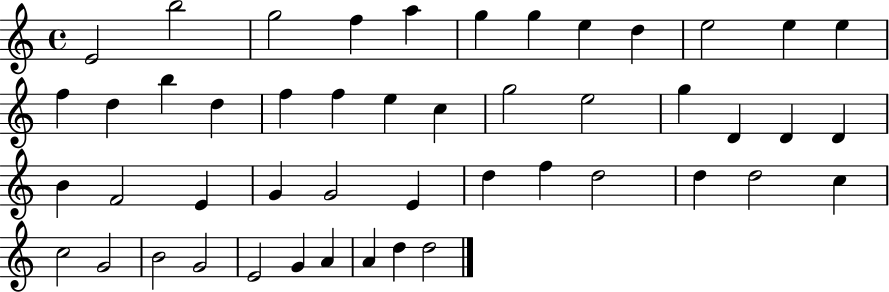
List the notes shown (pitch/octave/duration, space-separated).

E4/h B5/h G5/h F5/q A5/q G5/q G5/q E5/q D5/q E5/h E5/q E5/q F5/q D5/q B5/q D5/q F5/q F5/q E5/q C5/q G5/h E5/h G5/q D4/q D4/q D4/q B4/q F4/h E4/q G4/q G4/h E4/q D5/q F5/q D5/h D5/q D5/h C5/q C5/h G4/h B4/h G4/h E4/h G4/q A4/q A4/q D5/q D5/h